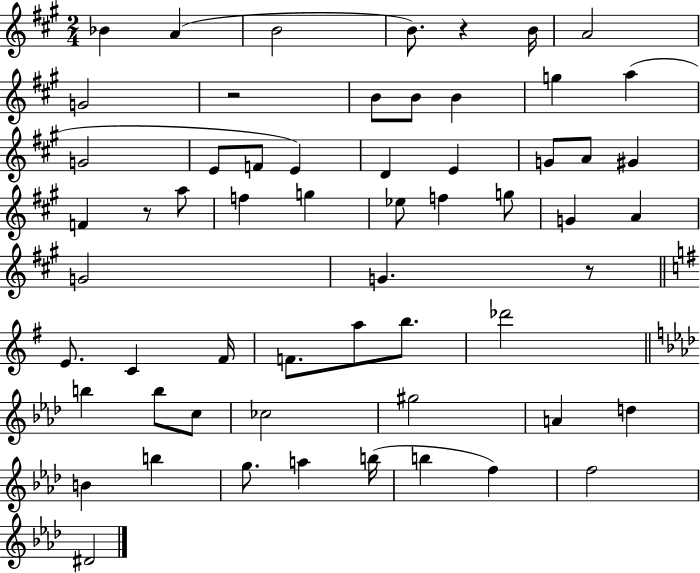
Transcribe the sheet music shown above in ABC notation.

X:1
T:
M:2/4
L:1/8
K:A
_B2 (A2 | B4 | B3/2) z2 B/2 | A4 |
=G4 | z4 | B B B2 | =g2 (a2 |
=G4 | E =F E2) | D2 E2 | =G A ^G2 |
=F2 z a | =f2 =g2 | _e =f2 =g | =G2 A2 |
=G4 | =G3 z ||
K:G
E3/2 C2 F/2 | =F3/2 a b3/2 | _d'4 ||
K:Ab
=b2 =b c | _c4 | ^g4 | =A2 =d2 |
=B2 =b2 | g3/2 =a2 (=b/2 | =b2 f2) | f4 |
^D4 |]